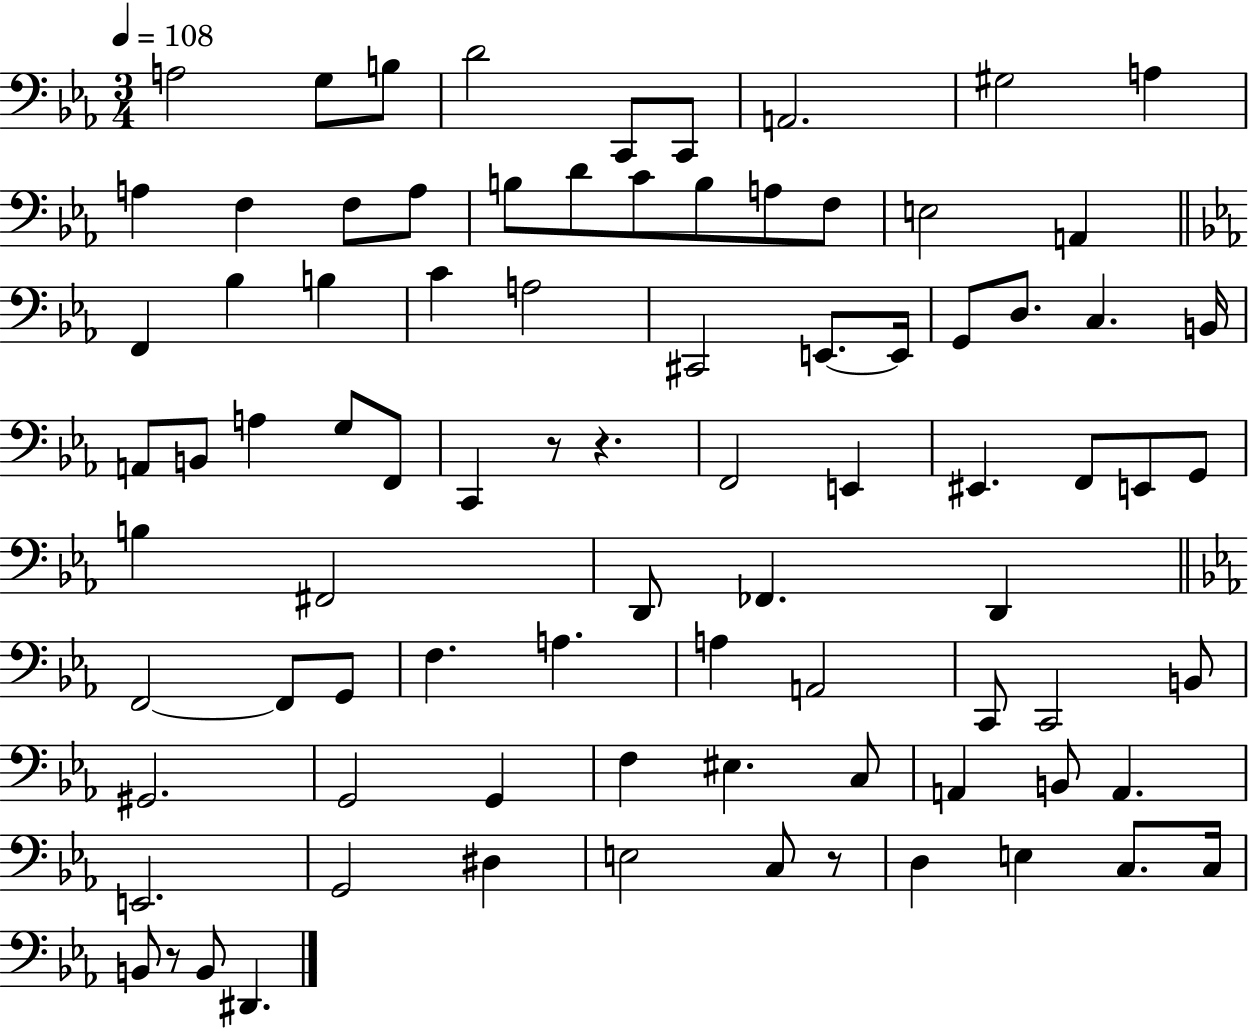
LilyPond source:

{
  \clef bass
  \numericTimeSignature
  \time 3/4
  \key ees \major
  \tempo 4 = 108
  a2 g8 b8 | d'2 c,8 c,8 | a,2. | gis2 a4 | \break a4 f4 f8 a8 | b8 d'8 c'8 b8 a8 f8 | e2 a,4 | \bar "||" \break \key ees \major f,4 bes4 b4 | c'4 a2 | cis,2 e,8.~ e,16 | g,8 d8. c4. b,16 | \break a,8 b,8 a4 g8 f,8 | c,4 r8 r4. | f,2 e,4 | eis,4. f,8 e,8 g,8 | \break b4 fis,2 | d,8 fes,4. d,4 | \bar "||" \break \key c \minor f,2~ f,8 g,8 | f4. a4. | a4 a,2 | c,8 c,2 b,8 | \break gis,2. | g,2 g,4 | f4 eis4. c8 | a,4 b,8 a,4. | \break e,2. | g,2 dis4 | e2 c8 r8 | d4 e4 c8. c16 | \break b,8 r8 b,8 dis,4. | \bar "|."
}